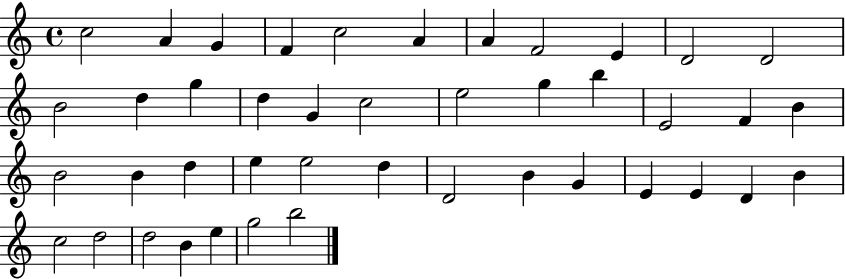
C5/h A4/q G4/q F4/q C5/h A4/q A4/q F4/h E4/q D4/h D4/h B4/h D5/q G5/q D5/q G4/q C5/h E5/h G5/q B5/q E4/h F4/q B4/q B4/h B4/q D5/q E5/q E5/h D5/q D4/h B4/q G4/q E4/q E4/q D4/q B4/q C5/h D5/h D5/h B4/q E5/q G5/h B5/h